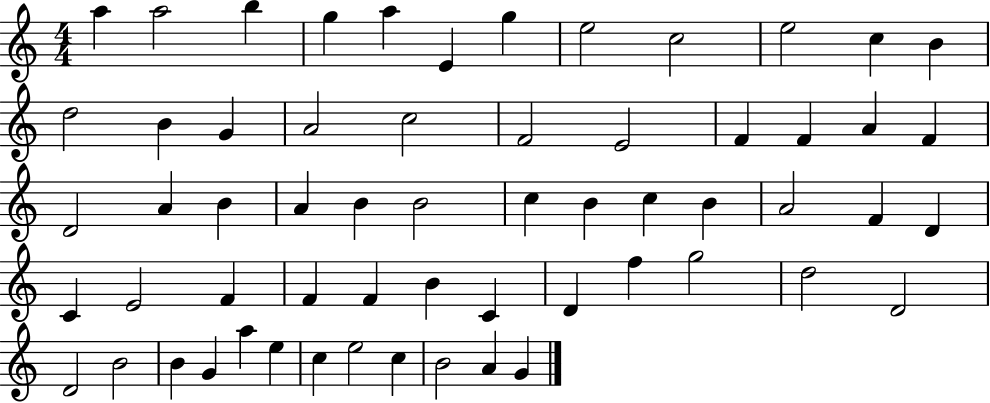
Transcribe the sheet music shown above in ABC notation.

X:1
T:
M:4/4
L:1/8
K:C
a2 a4 b2 | g2 a2 E2 g2 | e4 c4 | e4 c2 B2 |
d4 B2 G2 | A4 c4 | F4 E4 | F2 F2 A2 F2 |
D4 A2 B2 | A2 B2 B4 | c2 B2 c2 B2 | A4 F2 D2 |
C2 E4 F2 | F2 F2 B2 C2 | D2 f2 g4 | d4 D4 |
D4 B4 | B2 G2 a2 e2 | c2 e4 c2 | B4 A2 G2 |]